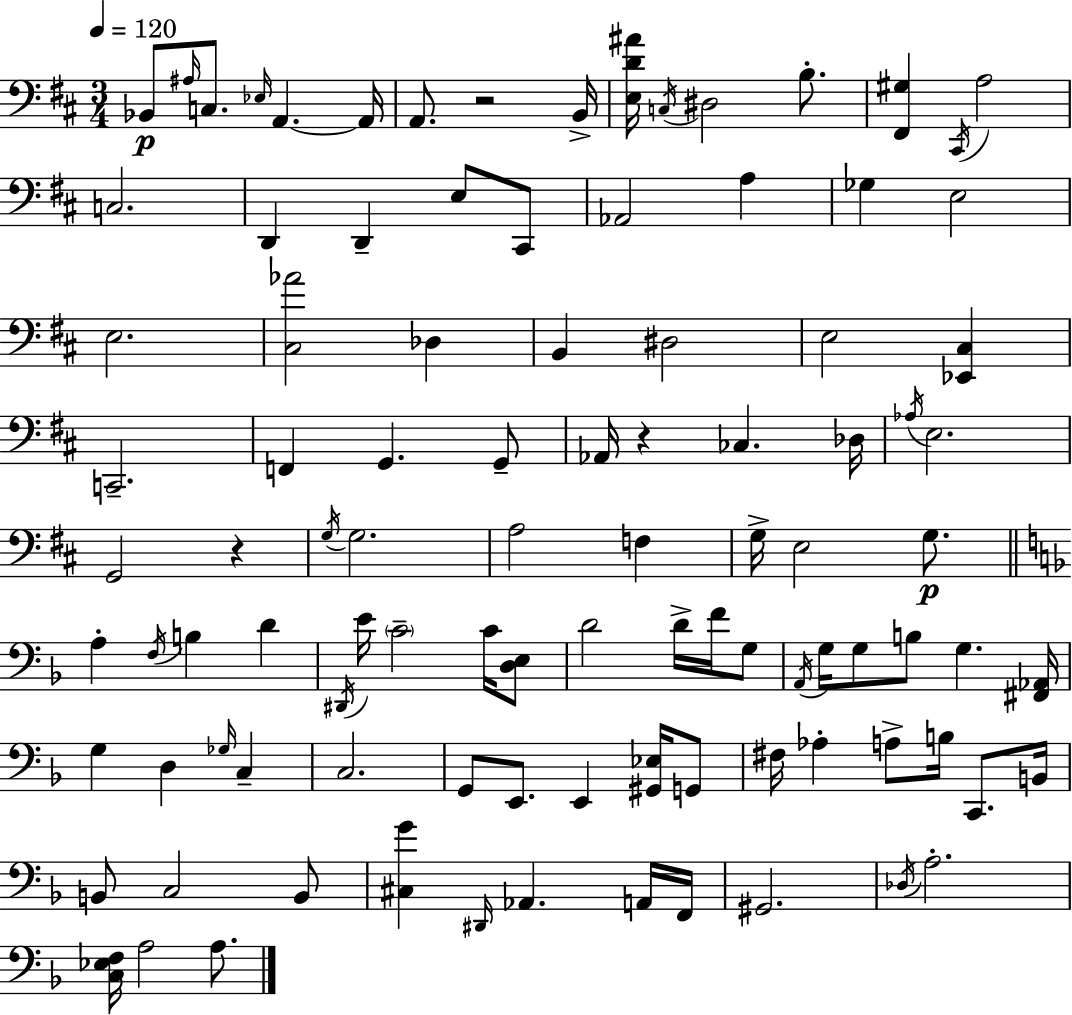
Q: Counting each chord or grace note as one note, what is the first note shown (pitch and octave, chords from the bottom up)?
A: Bb2